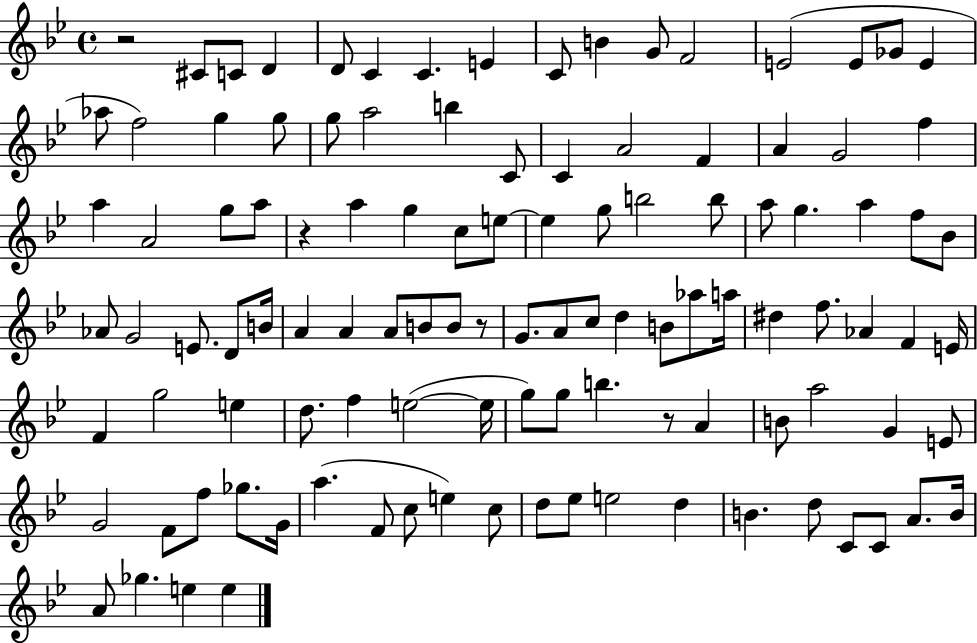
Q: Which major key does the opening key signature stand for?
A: Bb major